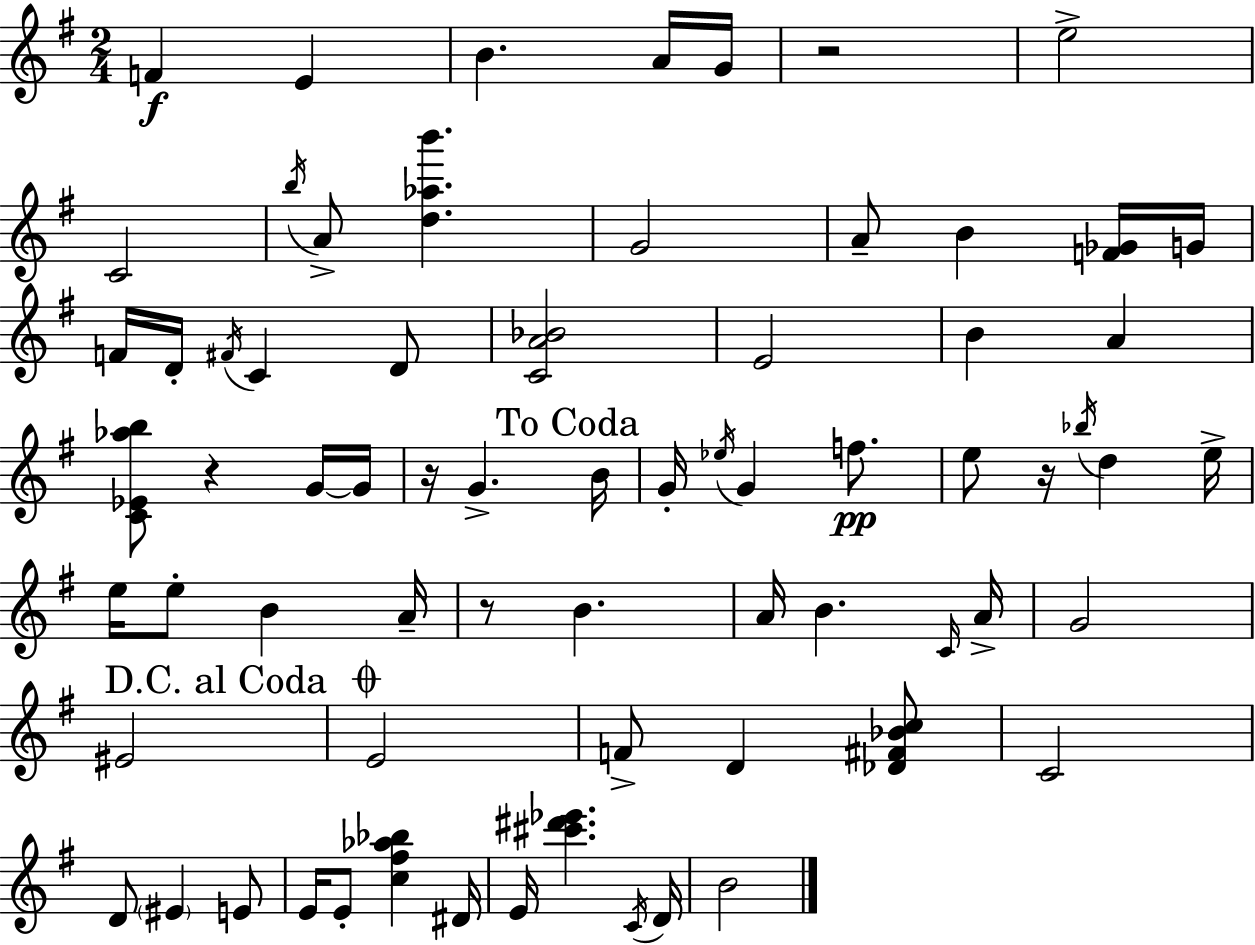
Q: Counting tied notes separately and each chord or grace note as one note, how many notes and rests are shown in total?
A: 70